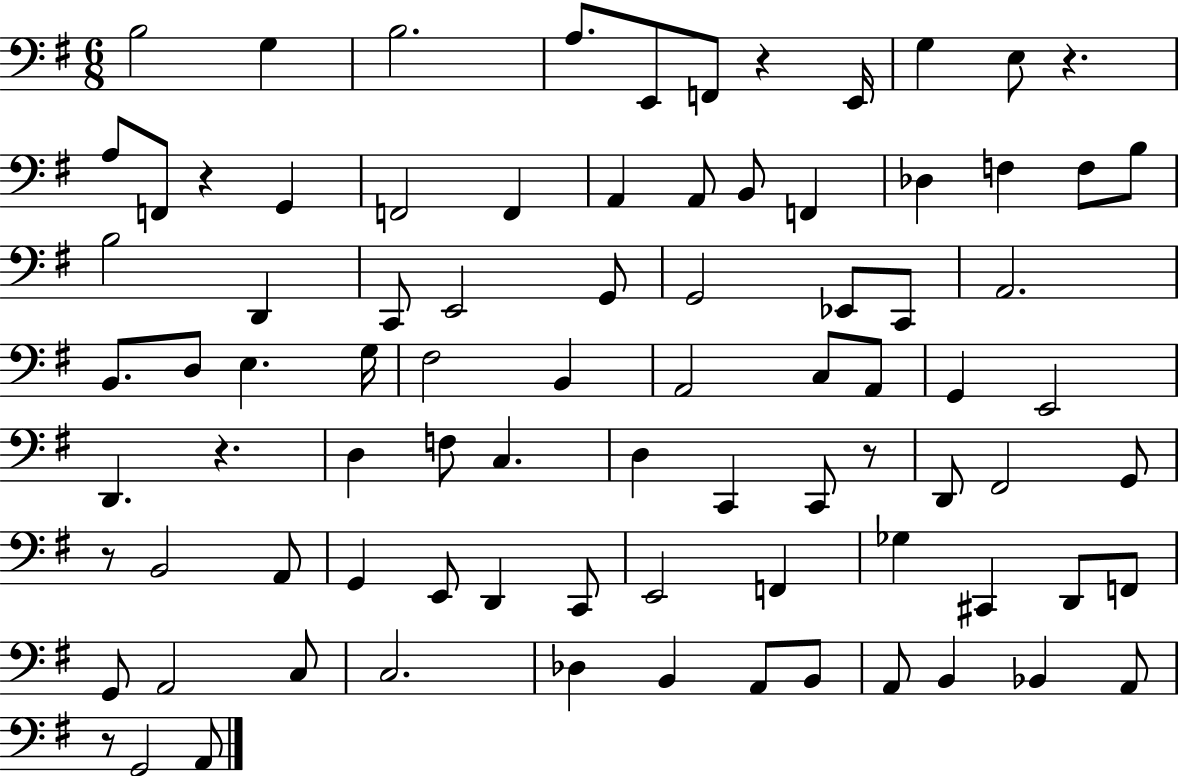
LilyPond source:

{
  \clef bass
  \numericTimeSignature
  \time 6/8
  \key g \major
  b2 g4 | b2. | a8. e,8 f,8 r4 e,16 | g4 e8 r4. | \break a8 f,8 r4 g,4 | f,2 f,4 | a,4 a,8 b,8 f,4 | des4 f4 f8 b8 | \break b2 d,4 | c,8 e,2 g,8 | g,2 ees,8 c,8 | a,2. | \break b,8. d8 e4. g16 | fis2 b,4 | a,2 c8 a,8 | g,4 e,2 | \break d,4. r4. | d4 f8 c4. | d4 c,4 c,8 r8 | d,8 fis,2 g,8 | \break r8 b,2 a,8 | g,4 e,8 d,4 c,8 | e,2 f,4 | ges4 cis,4 d,8 f,8 | \break g,8 a,2 c8 | c2. | des4 b,4 a,8 b,8 | a,8 b,4 bes,4 a,8 | \break r8 g,2 a,8 | \bar "|."
}